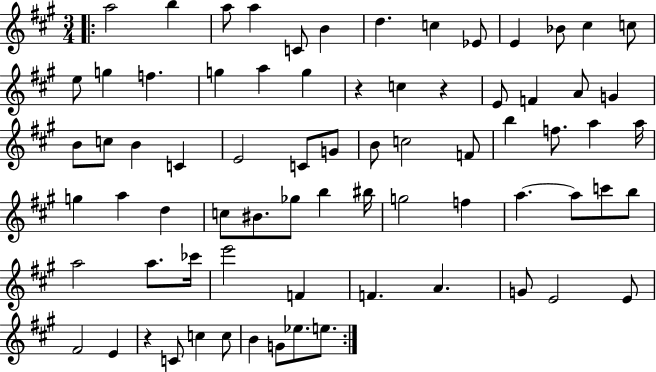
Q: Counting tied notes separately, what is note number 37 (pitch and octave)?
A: A5